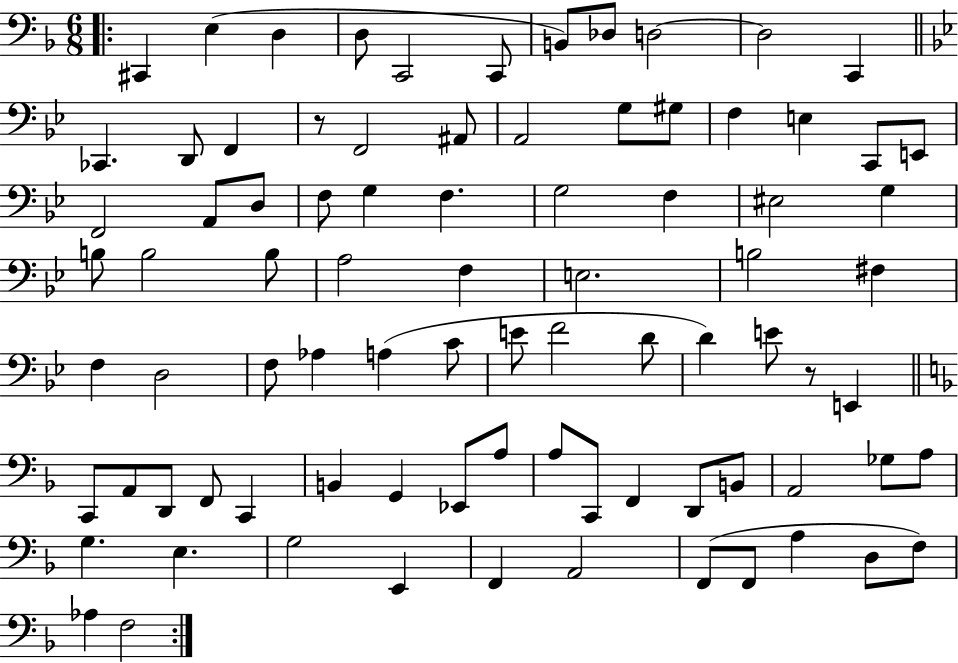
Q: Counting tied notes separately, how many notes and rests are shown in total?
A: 85